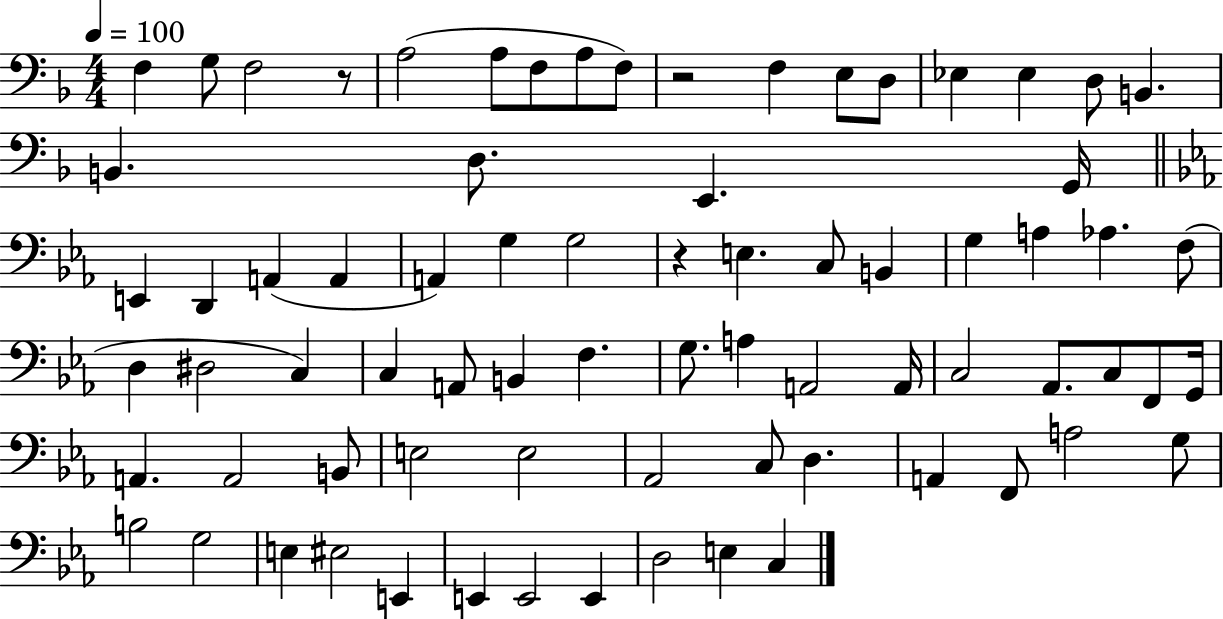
{
  \clef bass
  \numericTimeSignature
  \time 4/4
  \key f \major
  \tempo 4 = 100
  f4 g8 f2 r8 | a2( a8 f8 a8 f8) | r2 f4 e8 d8 | ees4 ees4 d8 b,4. | \break b,4. d8. e,4. g,16 | \bar "||" \break \key c \minor e,4 d,4 a,4( a,4 | a,4) g4 g2 | r4 e4. c8 b,4 | g4 a4 aes4. f8( | \break d4 dis2 c4) | c4 a,8 b,4 f4. | g8. a4 a,2 a,16 | c2 aes,8. c8 f,8 g,16 | \break a,4. a,2 b,8 | e2 e2 | aes,2 c8 d4. | a,4 f,8 a2 g8 | \break b2 g2 | e4 eis2 e,4 | e,4 e,2 e,4 | d2 e4 c4 | \break \bar "|."
}